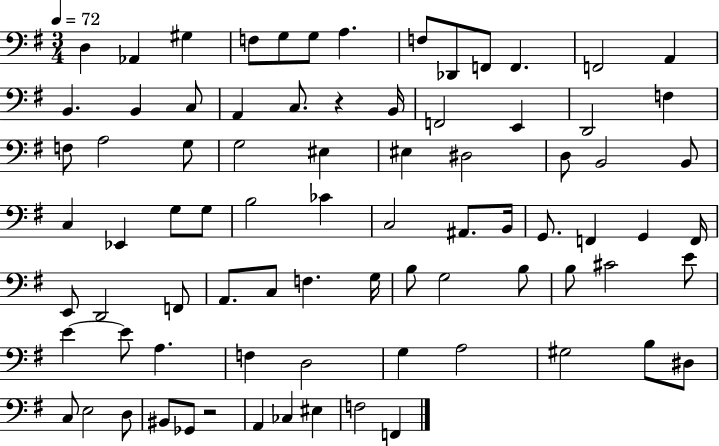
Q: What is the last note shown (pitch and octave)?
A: F2